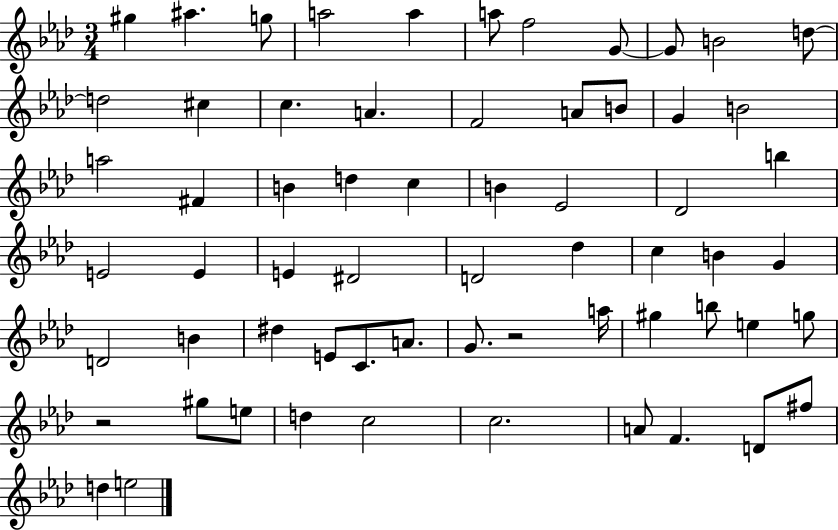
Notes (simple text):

G#5/q A#5/q. G5/e A5/h A5/q A5/e F5/h G4/e G4/e B4/h D5/e D5/h C#5/q C5/q. A4/q. F4/h A4/e B4/e G4/q B4/h A5/h F#4/q B4/q D5/q C5/q B4/q Eb4/h Db4/h B5/q E4/h E4/q E4/q D#4/h D4/h Db5/q C5/q B4/q G4/q D4/h B4/q D#5/q E4/e C4/e. A4/e. G4/e. R/h A5/s G#5/q B5/e E5/q G5/e R/h G#5/e E5/e D5/q C5/h C5/h. A4/e F4/q. D4/e F#5/e D5/q E5/h